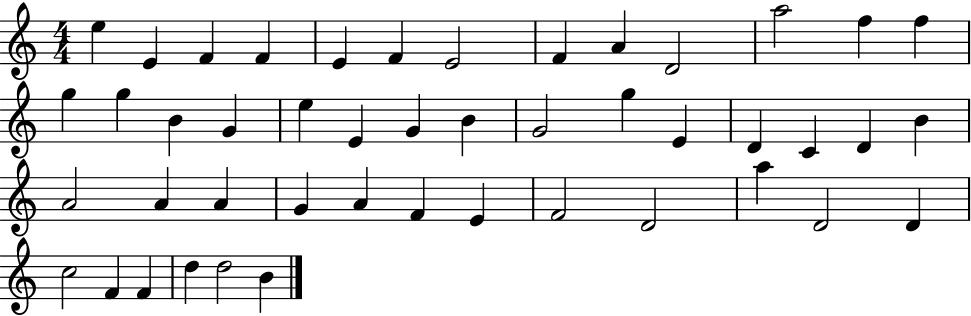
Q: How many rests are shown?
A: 0